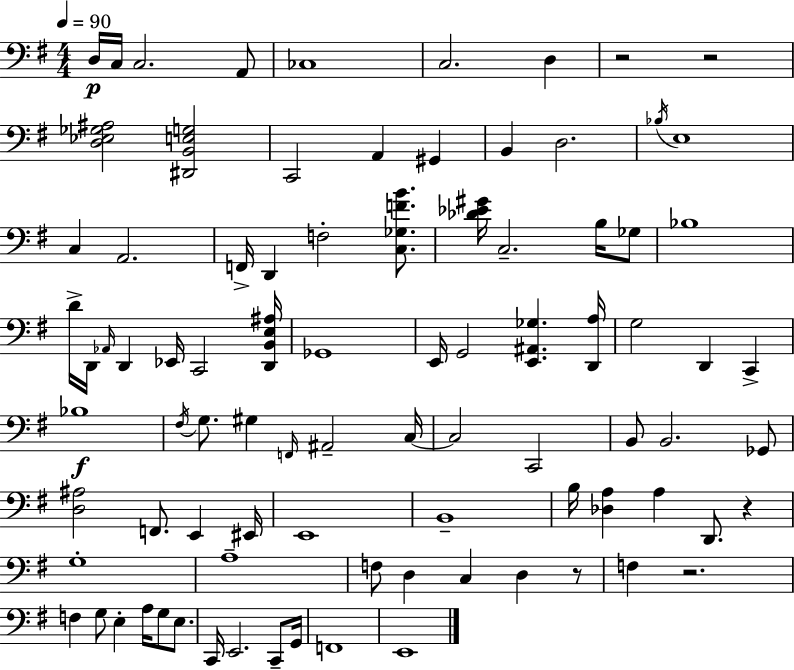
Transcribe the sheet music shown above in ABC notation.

X:1
T:
M:4/4
L:1/8
Q:1/4=90
K:Em clef=bass
!p!D,/2 C,/2 C,6 A,, | _C,8 | C,6 D,2 | z4 z4 |
[D,_E,_G,^A,]4 [^D,,B,,=E,=G,]4 | C,,4 A,,2 ^G,,2 | B,,2 D,6 | {/_B,/2} E,8 |
C,2 A,,6 | !accent!=F,,/2 D,,2 .=F,4 [C,_G,=FB]3/2 | [_D_E^G]/2 !tenuto!C,6 B,/2 _G, | _B,8 |
!accent!D/2 D,,/2 {_A,,/2} D,,2 _E,,/2 C,,4 [D,,B,,=E,^A,]/2 | _G,,8 | E,,/2 G,,4 [E,,^A,,_G,]3 [D,,=A,]/2 | G,4 D,,2 !accent!C,,2 |
!f!_B,8 | {/F,/2} G,3/2 ^G,2 {=F,,/2} !tenuto!^A,,4 C,/2- | C,4 C,,4 | B,, B,,6 _G,, |
[D,^A,]4 =F,,3/2 E,,2 ^E,,/2 | E,,8 | !tenuto!B,,8 | B,/2 [_D,A,]2 A,2 =D,,3/2 z2 |
.G,8 | !tenuto!A,8 | =F, D,2 C,2 D,2 z | =F,2 z6 |
=F,2 G, .E,2 A,/2 G, E,3/2 | C,,/2 E,,6 !tenuto!C,, G,,/2 | =F,,8 | E,,8 |]